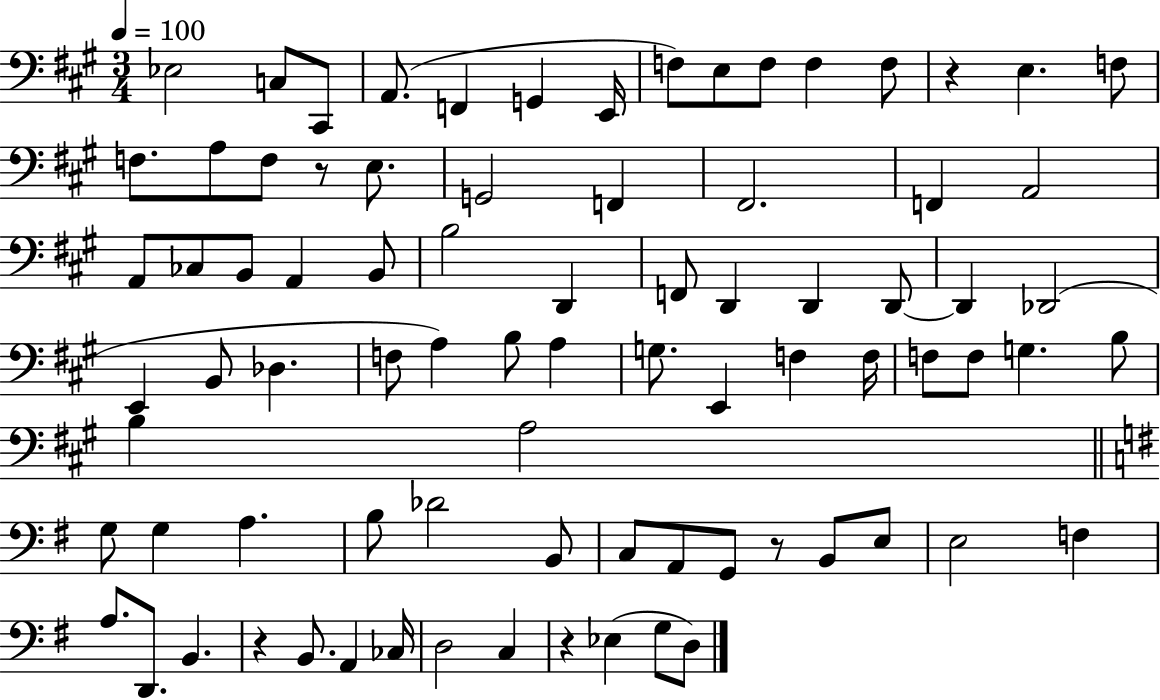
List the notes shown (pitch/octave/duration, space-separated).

Eb3/h C3/e C#2/e A2/e. F2/q G2/q E2/s F3/e E3/e F3/e F3/q F3/e R/q E3/q. F3/e F3/e. A3/e F3/e R/e E3/e. G2/h F2/q F#2/h. F2/q A2/h A2/e Cb3/e B2/e A2/q B2/e B3/h D2/q F2/e D2/q D2/q D2/e D2/q Db2/h E2/q B2/e Db3/q. F3/e A3/q B3/e A3/q G3/e. E2/q F3/q F3/s F3/e F3/e G3/q. B3/e B3/q A3/h G3/e G3/q A3/q. B3/e Db4/h B2/e C3/e A2/e G2/e R/e B2/e E3/e E3/h F3/q A3/e. D2/e. B2/q. R/q B2/e. A2/q Cb3/s D3/h C3/q R/q Eb3/q G3/e D3/e